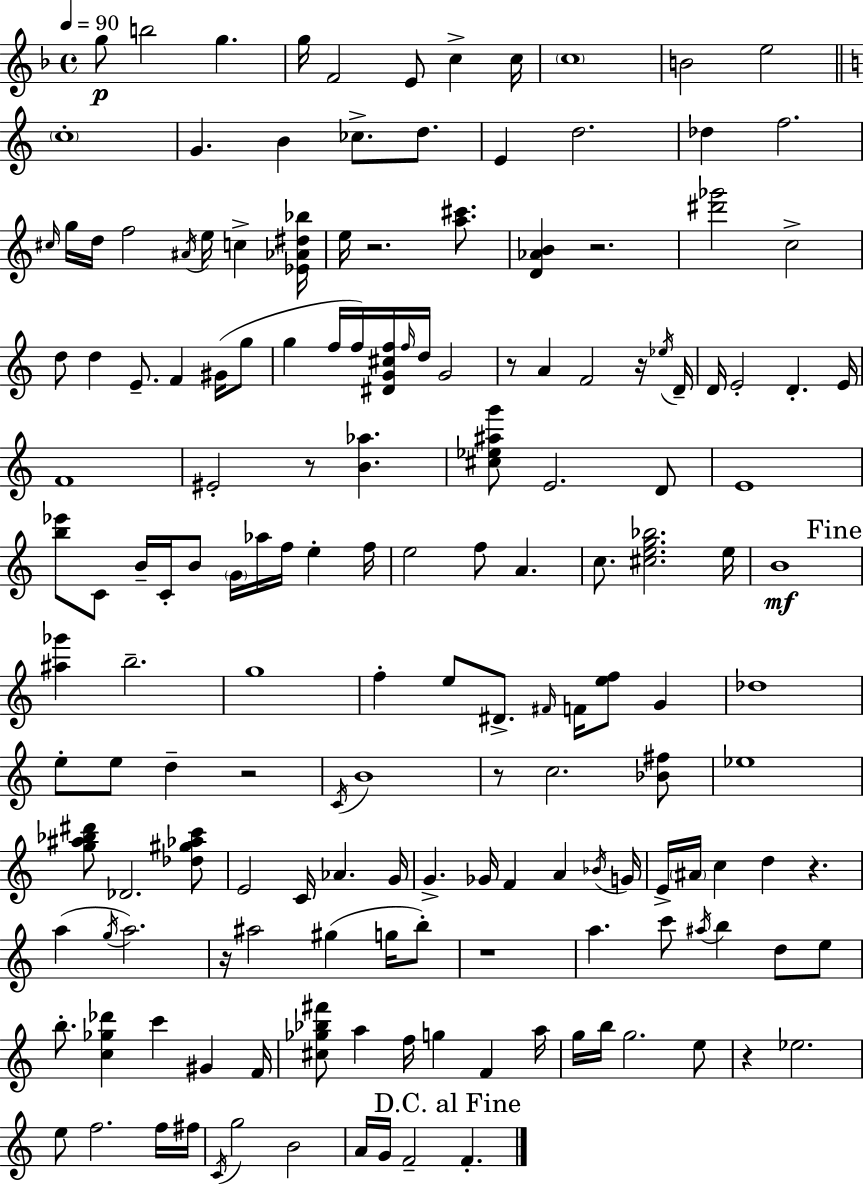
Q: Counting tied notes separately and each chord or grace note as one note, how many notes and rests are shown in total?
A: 165